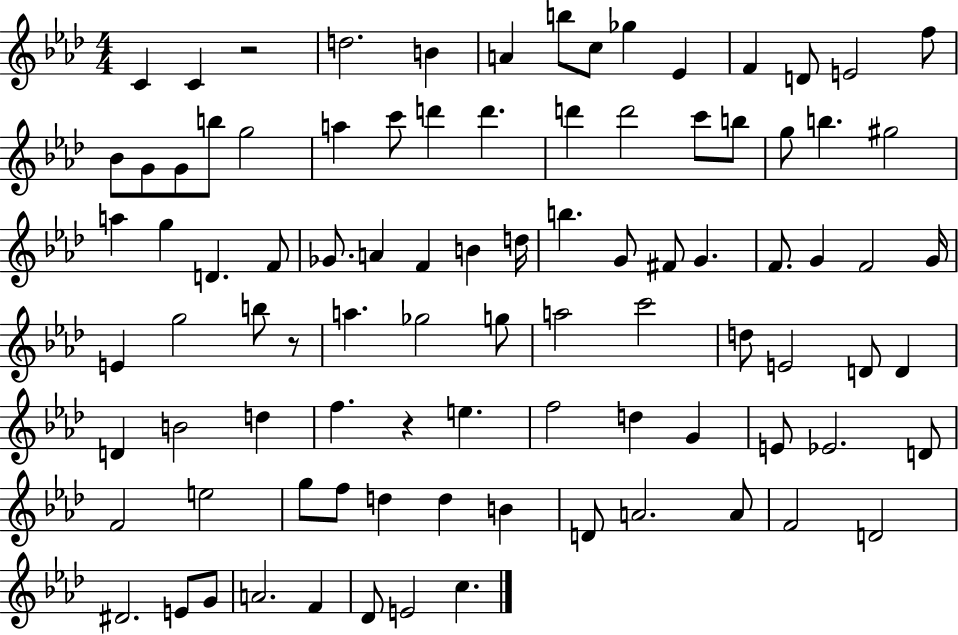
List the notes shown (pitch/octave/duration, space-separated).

C4/q C4/q R/h D5/h. B4/q A4/q B5/e C5/e Gb5/q Eb4/q F4/q D4/e E4/h F5/e Bb4/e G4/e G4/e B5/e G5/h A5/q C6/e D6/q D6/q. D6/q D6/h C6/e B5/e G5/e B5/q. G#5/h A5/q G5/q D4/q. F4/e Gb4/e. A4/q F4/q B4/q D5/s B5/q. G4/e F#4/e G4/q. F4/e. G4/q F4/h G4/s E4/q G5/h B5/e R/e A5/q. Gb5/h G5/e A5/h C6/h D5/e E4/h D4/e D4/q D4/q B4/h D5/q F5/q. R/q E5/q. F5/h D5/q G4/q E4/e Eb4/h. D4/e F4/h E5/h G5/e F5/e D5/q D5/q B4/q D4/e A4/h. A4/e F4/h D4/h D#4/h. E4/e G4/e A4/h. F4/q Db4/e E4/h C5/q.